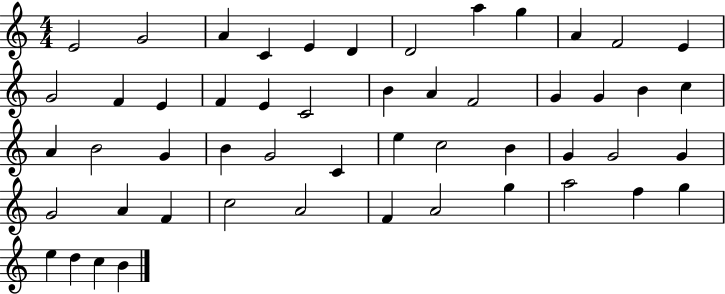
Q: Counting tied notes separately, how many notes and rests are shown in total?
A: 52